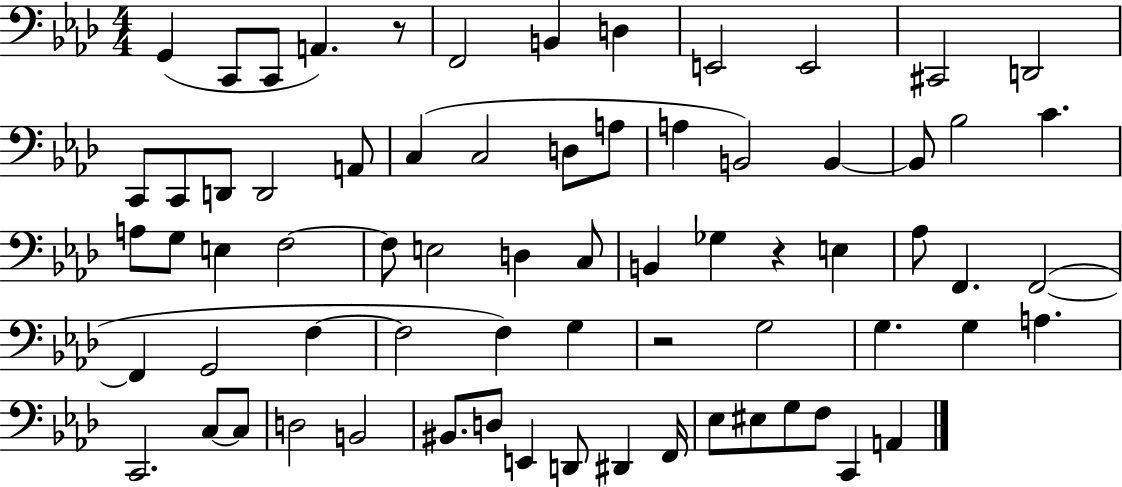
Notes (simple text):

G2/q C2/e C2/e A2/q. R/e F2/h B2/q D3/q E2/h E2/h C#2/h D2/h C2/e C2/e D2/e D2/h A2/e C3/q C3/h D3/e A3/e A3/q B2/h B2/q B2/e Bb3/h C4/q. A3/e G3/e E3/q F3/h F3/e E3/h D3/q C3/e B2/q Gb3/q R/q E3/q Ab3/e F2/q. F2/h F2/q G2/h F3/q F3/h F3/q G3/q R/h G3/h G3/q. G3/q A3/q. C2/h. C3/e C3/e D3/h B2/h B#2/e. D3/e E2/q D2/e D#2/q F2/s Eb3/e E#3/e G3/e F3/e C2/q A2/q